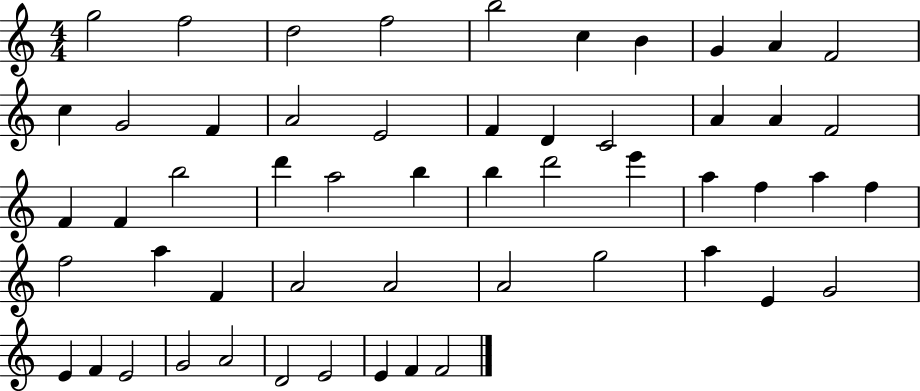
{
  \clef treble
  \numericTimeSignature
  \time 4/4
  \key c \major
  g''2 f''2 | d''2 f''2 | b''2 c''4 b'4 | g'4 a'4 f'2 | \break c''4 g'2 f'4 | a'2 e'2 | f'4 d'4 c'2 | a'4 a'4 f'2 | \break f'4 f'4 b''2 | d'''4 a''2 b''4 | b''4 d'''2 e'''4 | a''4 f''4 a''4 f''4 | \break f''2 a''4 f'4 | a'2 a'2 | a'2 g''2 | a''4 e'4 g'2 | \break e'4 f'4 e'2 | g'2 a'2 | d'2 e'2 | e'4 f'4 f'2 | \break \bar "|."
}